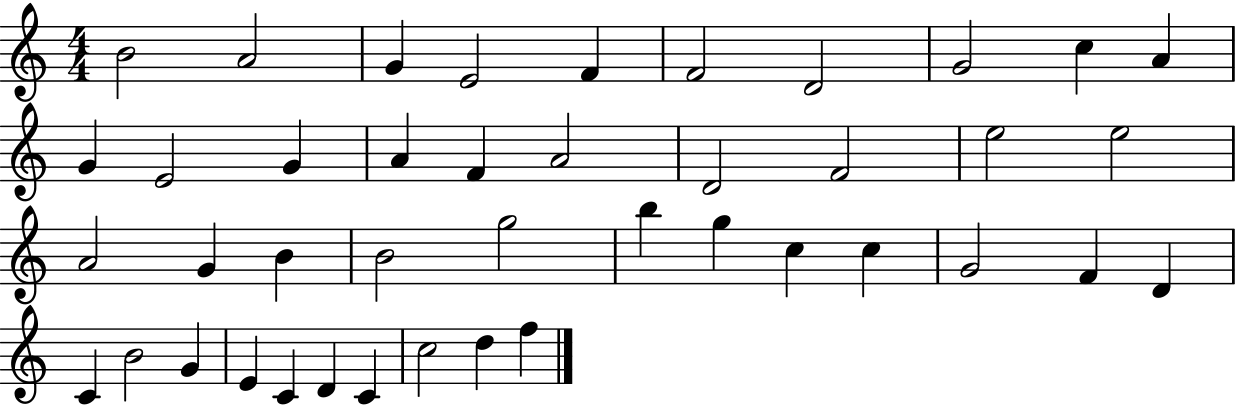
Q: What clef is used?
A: treble